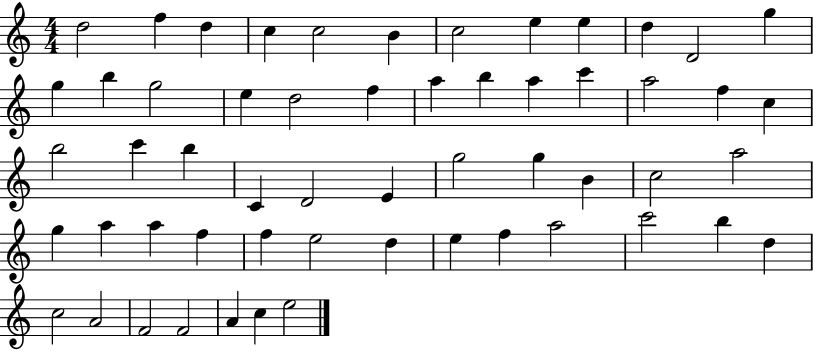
D5/h F5/q D5/q C5/q C5/h B4/q C5/h E5/q E5/q D5/q D4/h G5/q G5/q B5/q G5/h E5/q D5/h F5/q A5/q B5/q A5/q C6/q A5/h F5/q C5/q B5/h C6/q B5/q C4/q D4/h E4/q G5/h G5/q B4/q C5/h A5/h G5/q A5/q A5/q F5/q F5/q E5/h D5/q E5/q F5/q A5/h C6/h B5/q D5/q C5/h A4/h F4/h F4/h A4/q C5/q E5/h